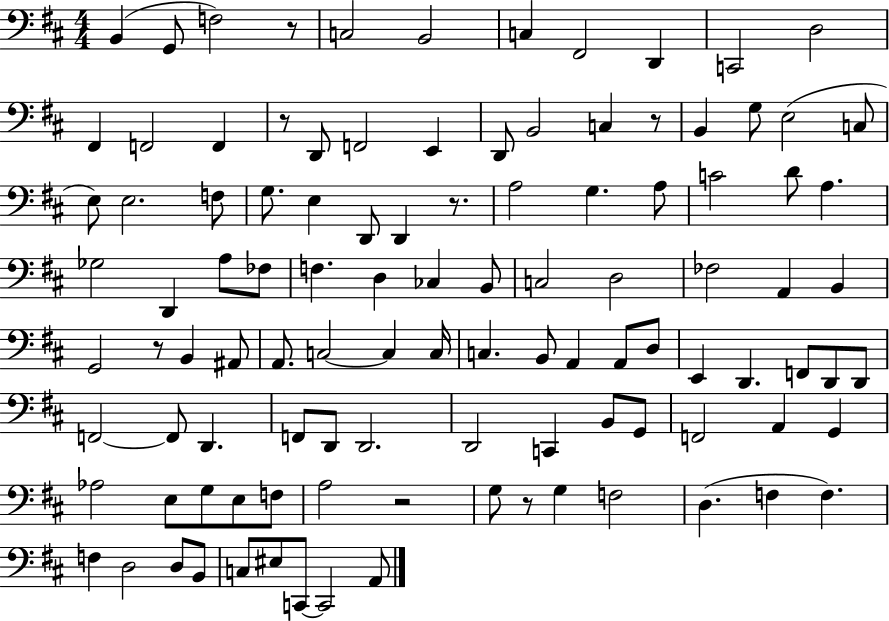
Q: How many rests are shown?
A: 7